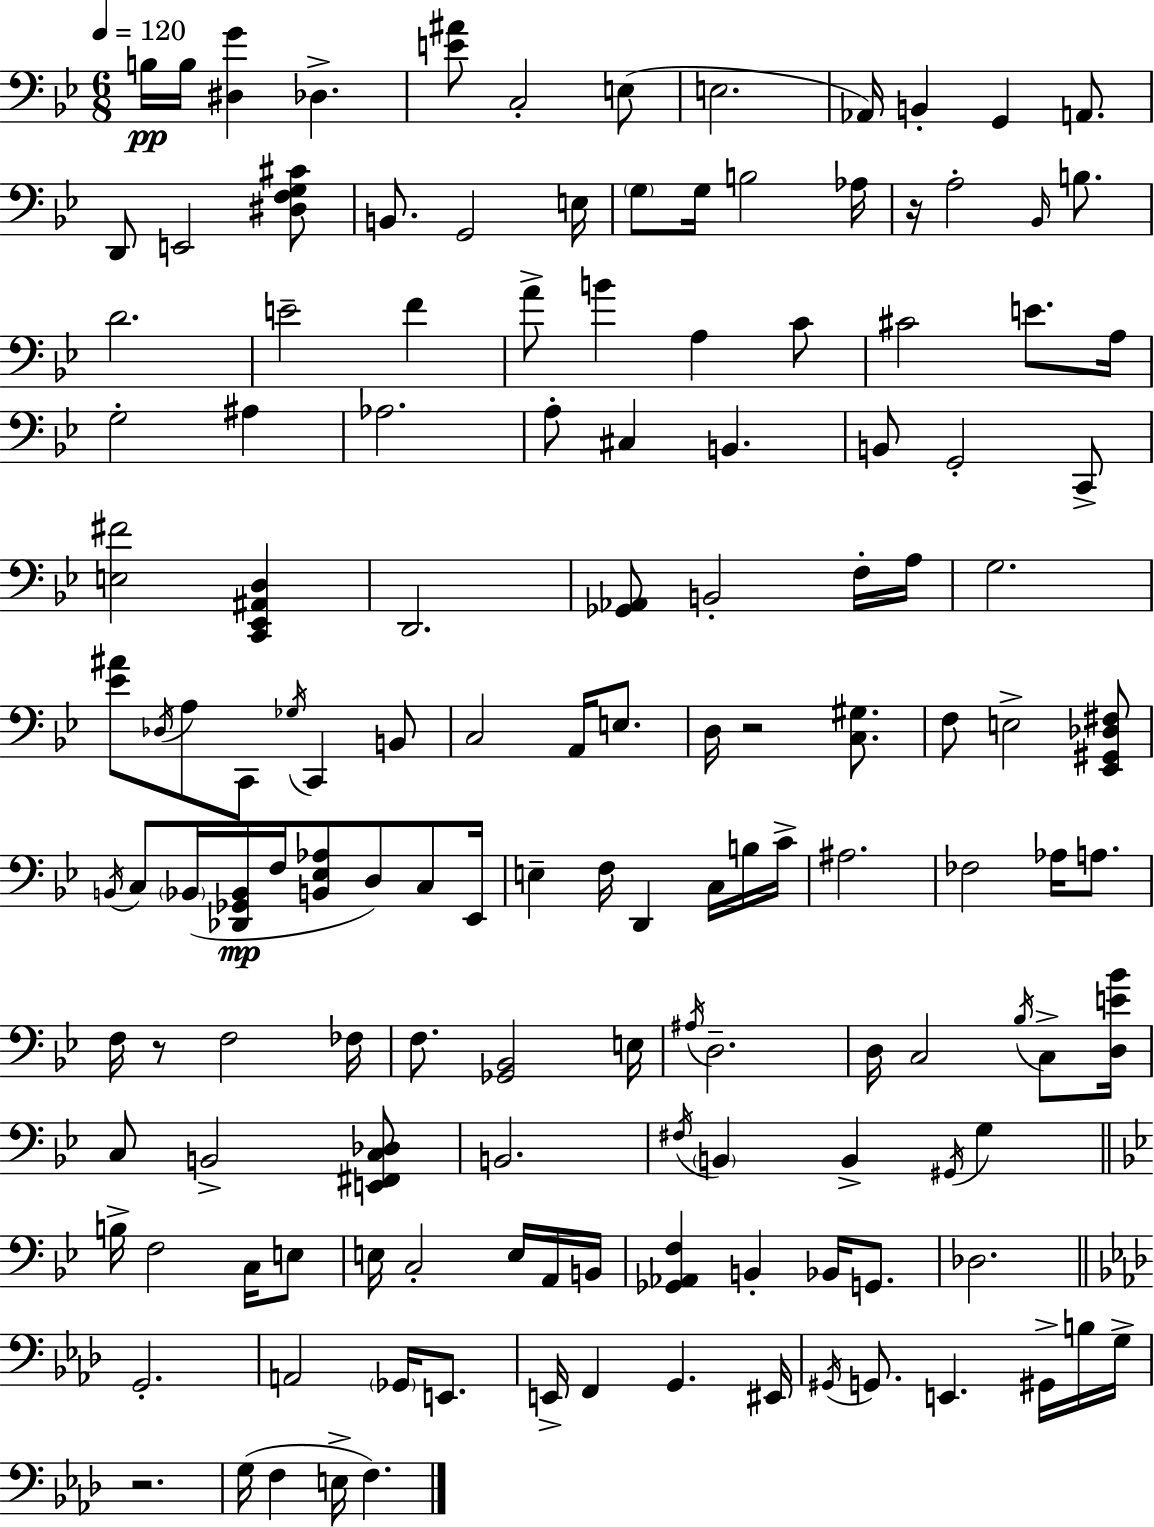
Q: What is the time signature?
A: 6/8